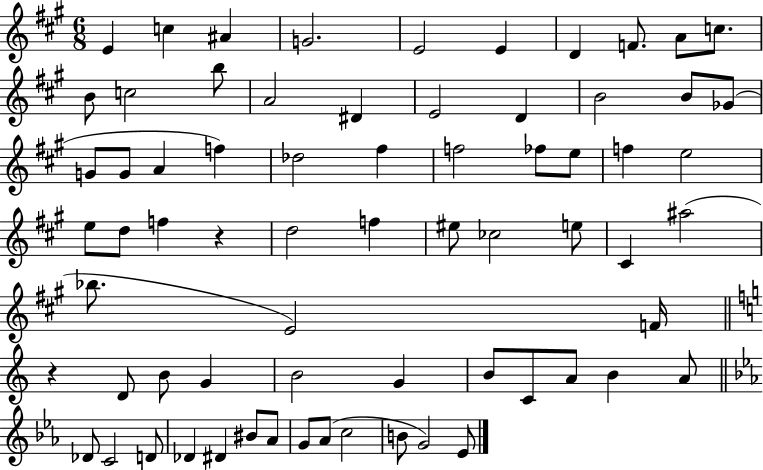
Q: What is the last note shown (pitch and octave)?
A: Eb4